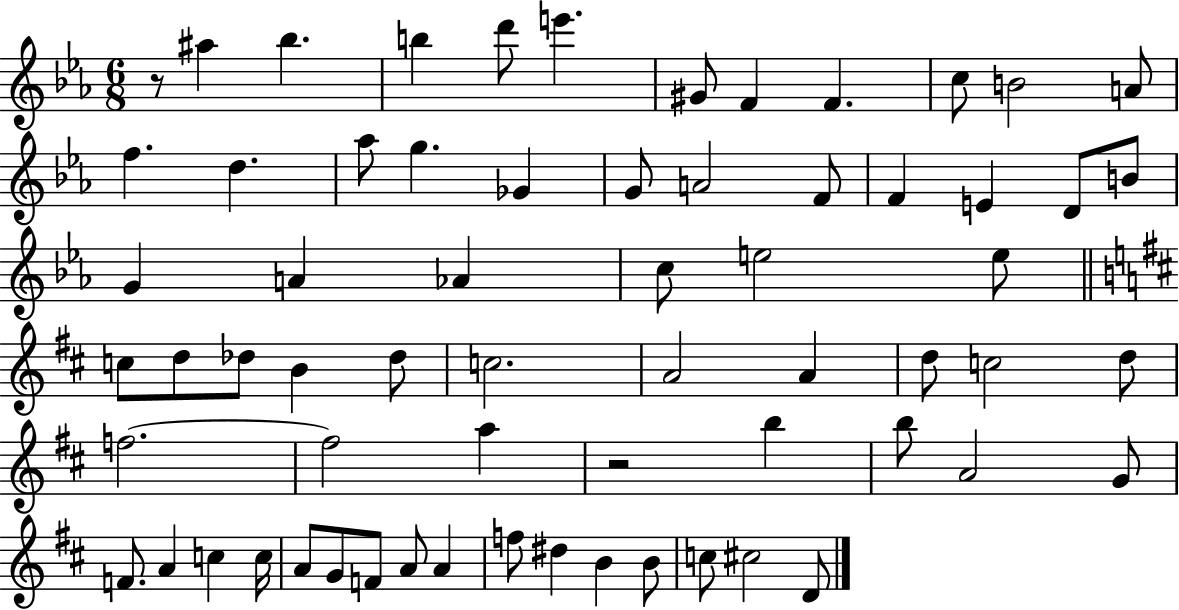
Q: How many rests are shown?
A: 2